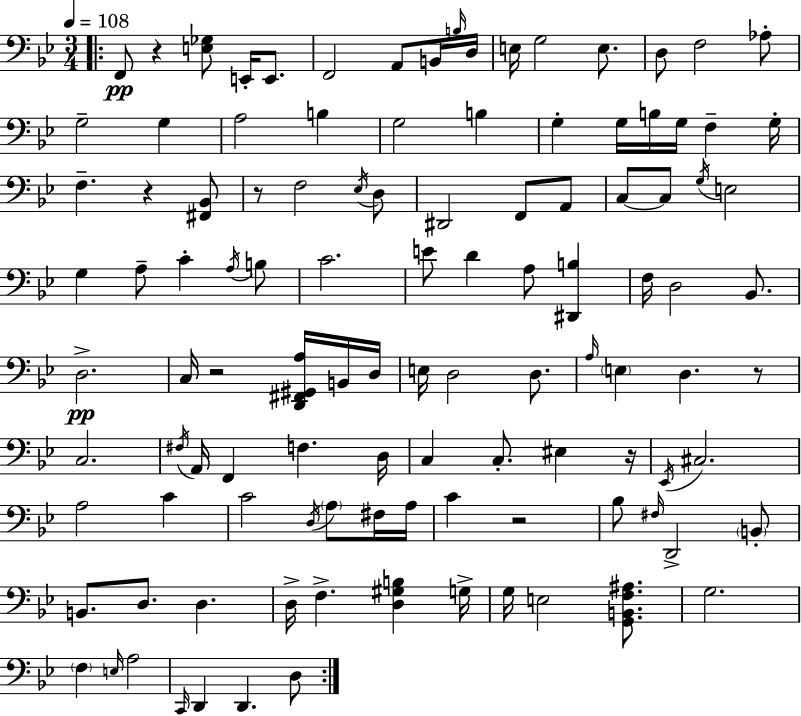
X:1
T:
M:3/4
L:1/8
Q:1/4=108
K:Gm clef=bass
|: !pp!F,, z2 [=E,_G,] .=E,,/2 =E,,3/2 | F,,4 A,, =B,,/2 {=B,/2} D,/2 | =E,/2 G,4 =E,3/2 | D, F,4 ._A, |
!tenuto!G,4 G,2 | A,4 =B,2 | G,4 =B,2 | .G,2 G,/2 =B,/2 G,/2 !tenuto!F,2 .G,/2 |
!tenuto!F,3 z2 [^F,,B,,] | z F,4 {/E,/2} D, | ^D,,4 F,, A,, | C,- C, {/G,/2} =E,4 |
G,2 !tenuto!A, .C2 {/A,/2} =B, | C6 | =E D2 A, [^D,,=B,]2 | F,/2 D,4 B,,3/2 |
!pp!!accent!D,6 | C,/2 z4 [D,,^F,,^G,,A,]/2 =B,,/2 D,/2 | =E,/2 D,4 D,3/2 | {A,/2} =E,2 D,3 z |
C,6 | {/^F,/2} A,,/2 =F,,2 =F,3 D,/2 | C,2 .C,3/2 ^E,2 z/2 | {/E,,/2} ^C,6 |
A,4 C2 | C4 {/D,/2} A, ^F,/2 A,/2 | C2 z4 | B, {^F,/2} !accent!D,,4 .=B,, |
=B,,3/2 D,3/2 D,3 | !accent!D,/2 !accent!F,3 [D,^G,=B,]2 !accent!=G,/2 | G,/2 =E,4 [G,,=B,,F,^A,]3/2 | G,6 |
F,2 {=E,/2} A,4 | {C,,/2} D,,2 D,,3 D, :|